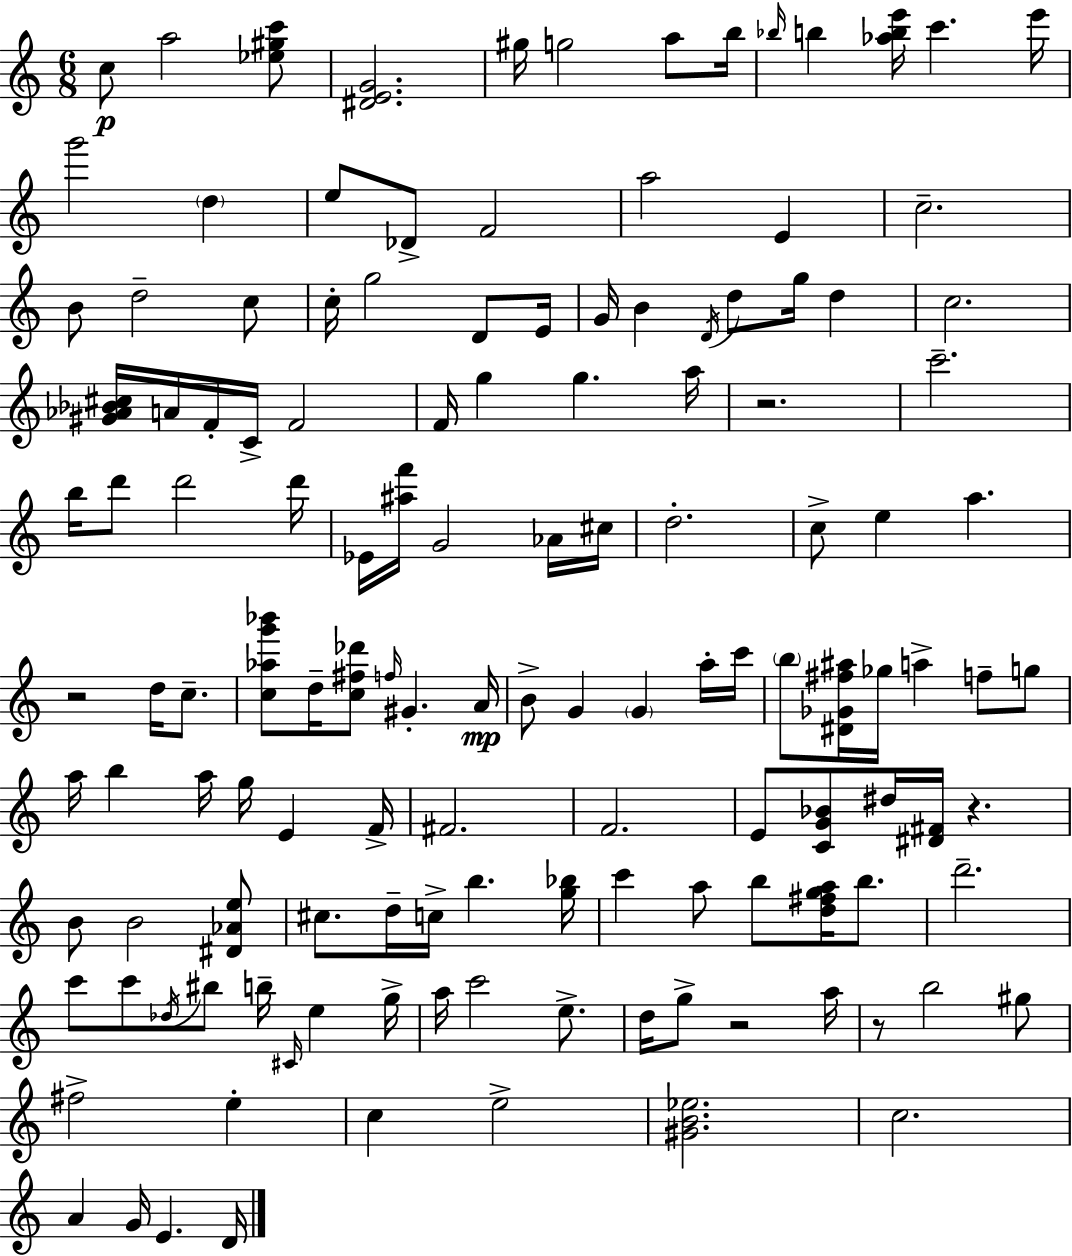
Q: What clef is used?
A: treble